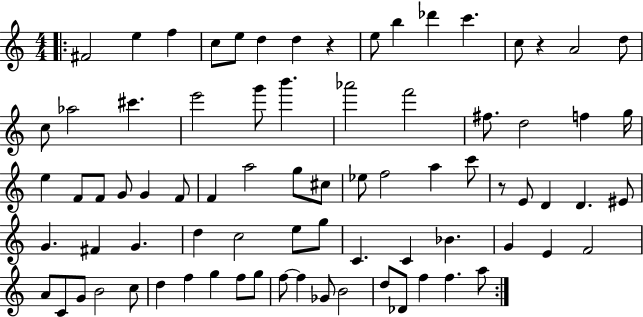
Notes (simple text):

F#4/h E5/q F5/q C5/e E5/e D5/q D5/q R/q E5/e B5/q Db6/q C6/q. C5/e R/q A4/h D5/e C5/e Ab5/h C#6/q. E6/h G6/e B6/q. Ab6/h F6/h F#5/e. D5/h F5/q G5/s E5/q F4/e F4/e G4/e G4/q F4/e F4/q A5/h G5/e C#5/e Eb5/e F5/h A5/q C6/e R/e E4/e D4/q D4/q. E#4/e G4/q. F#4/q G4/q. D5/q C5/h E5/e G5/e C4/q. C4/q Bb4/q. G4/q E4/q F4/h A4/e C4/e G4/e B4/h C5/e D5/q F5/q G5/q F5/e G5/e F5/e F5/q Gb4/e B4/h D5/e Db4/e F5/q F5/q. A5/e